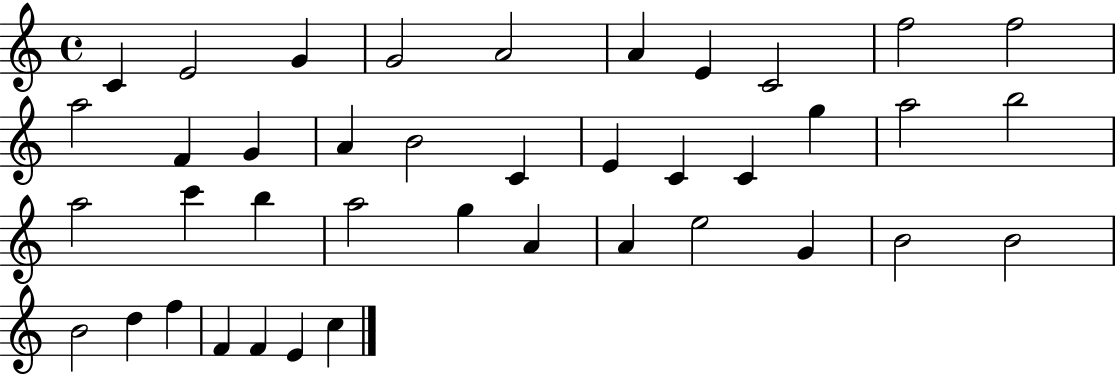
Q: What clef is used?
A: treble